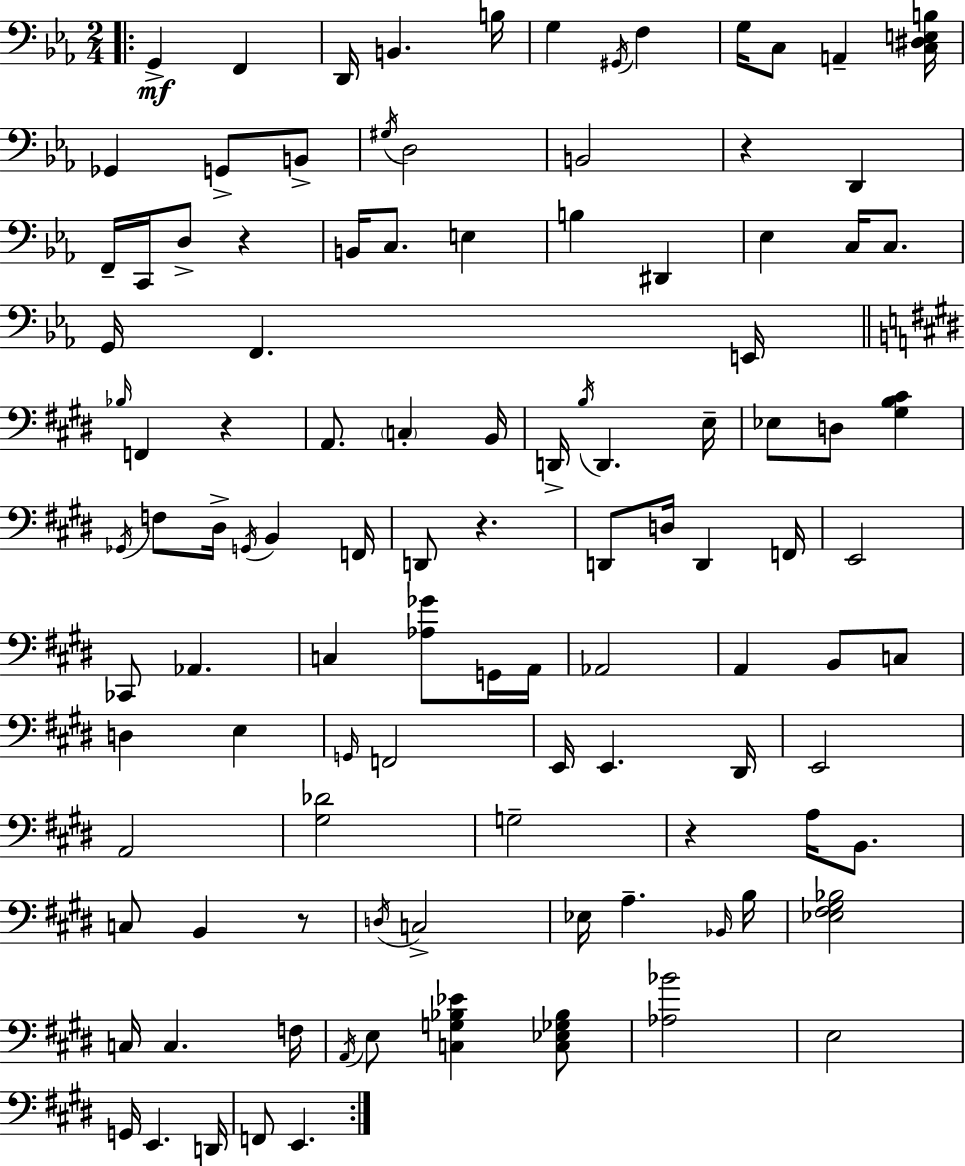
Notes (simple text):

G2/q F2/q D2/s B2/q. B3/s G3/q {G#2/s} F3/q G3/s C3/e A2/q [C3,D#3,E3,B3]/s Gb2/q G2/e B2/e {G#3/s} D3/h B2/h R/q D2/q F2/s C2/s D3/e R/q B2/s C3/e. E3/q B3/q D#2/q Eb3/q C3/s C3/e. G2/s F2/q. E2/s {Bb3/s} F2/q R/q A2/e. C3/q B2/s D2/s {B3/s} D2/q. E3/s Eb3/e D3/e [G#3,B3,C#4]/q {Gb2/s} F3/e D#3/s {G2/s} B2/q F2/s D2/e R/q. D2/e D3/s D2/q F2/s E2/h Cb2/e Ab2/q. C3/q [Ab3,Gb4]/e G2/s A2/s Ab2/h A2/q B2/e C3/e D3/q E3/q {G2/s} F2/h E2/s E2/q. D#2/s E2/h A2/h [G#3,Db4]/h G3/h R/q A3/s B2/e. C3/e B2/q R/e {D3/s} C3/h Eb3/s A3/q. {Bb2/s} B3/s [Eb3,F#3,G#3,Bb3]/h C3/s C3/q. F3/s {A2/s} E3/e [C3,G3,Bb3,Eb4]/q [C3,Eb3,Gb3,Bb3]/e [Ab3,Bb4]/h E3/h G2/s E2/q. D2/s F2/e E2/q.